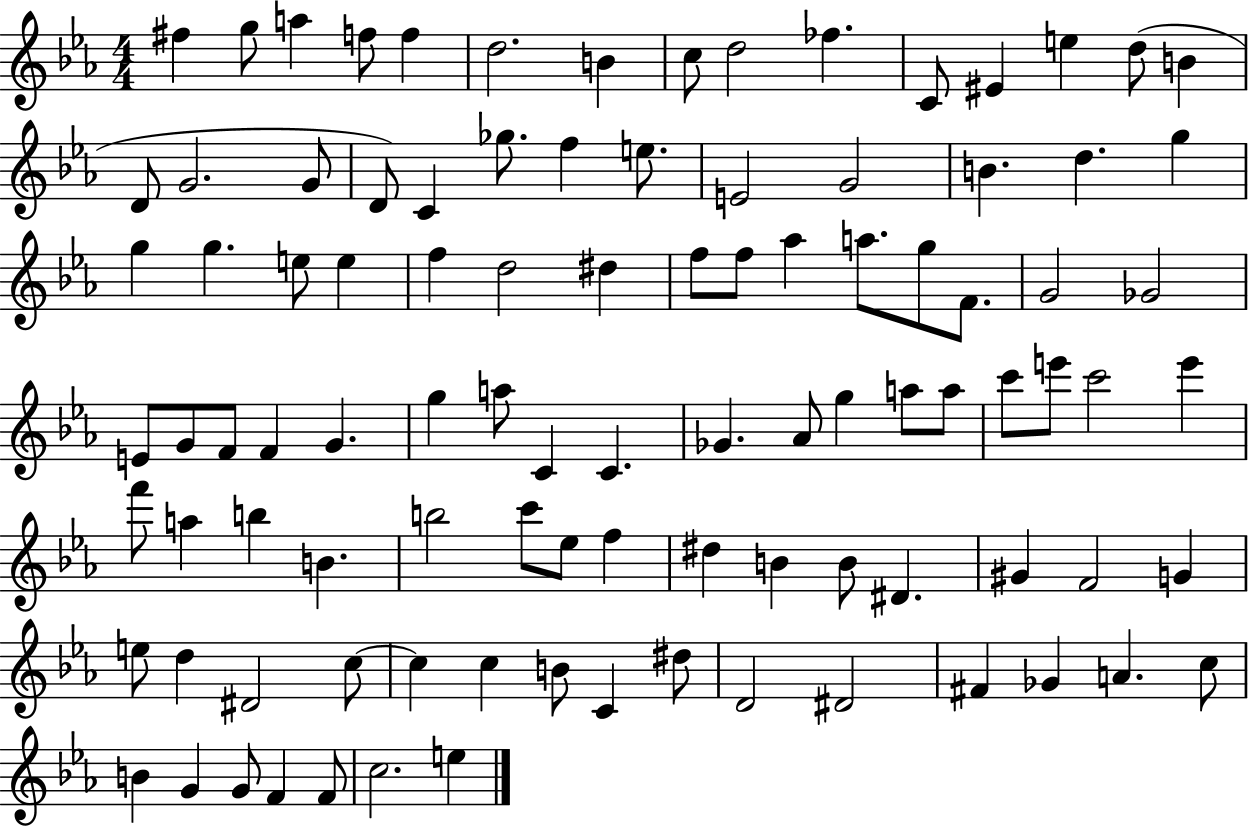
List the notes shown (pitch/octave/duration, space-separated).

F#5/q G5/e A5/q F5/e F5/q D5/h. B4/q C5/e D5/h Fb5/q. C4/e E#4/q E5/q D5/e B4/q D4/e G4/h. G4/e D4/e C4/q Gb5/e. F5/q E5/e. E4/h G4/h B4/q. D5/q. G5/q G5/q G5/q. E5/e E5/q F5/q D5/h D#5/q F5/e F5/e Ab5/q A5/e. G5/e F4/e. G4/h Gb4/h E4/e G4/e F4/e F4/q G4/q. G5/q A5/e C4/q C4/q. Gb4/q. Ab4/e G5/q A5/e A5/e C6/e E6/e C6/h E6/q F6/e A5/q B5/q B4/q. B5/h C6/e Eb5/e F5/q D#5/q B4/q B4/e D#4/q. G#4/q F4/h G4/q E5/e D5/q D#4/h C5/e C5/q C5/q B4/e C4/q D#5/e D4/h D#4/h F#4/q Gb4/q A4/q. C5/e B4/q G4/q G4/e F4/q F4/e C5/h. E5/q